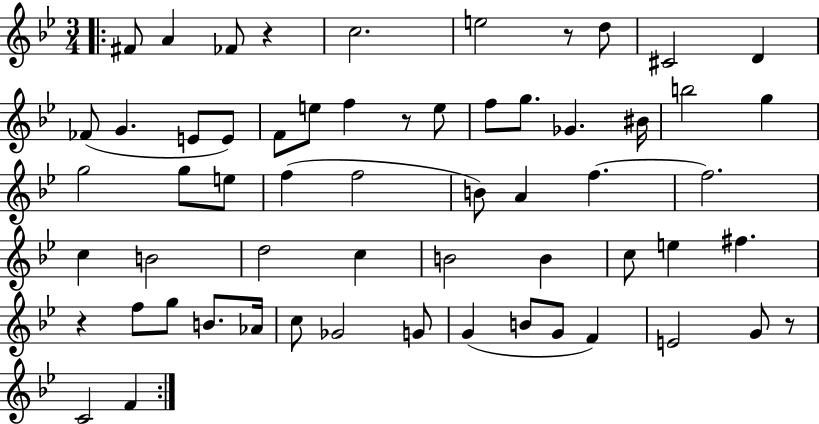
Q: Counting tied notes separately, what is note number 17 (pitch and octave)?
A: F5